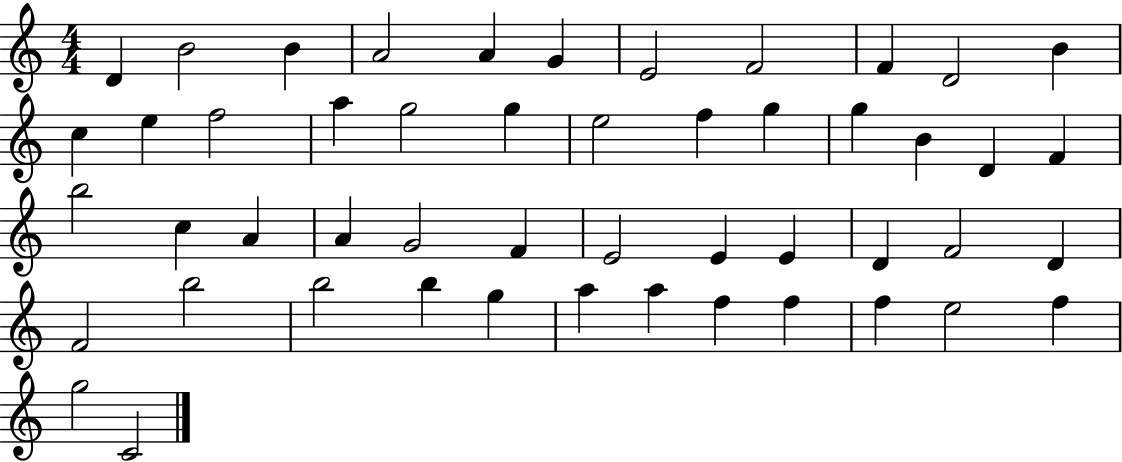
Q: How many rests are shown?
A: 0